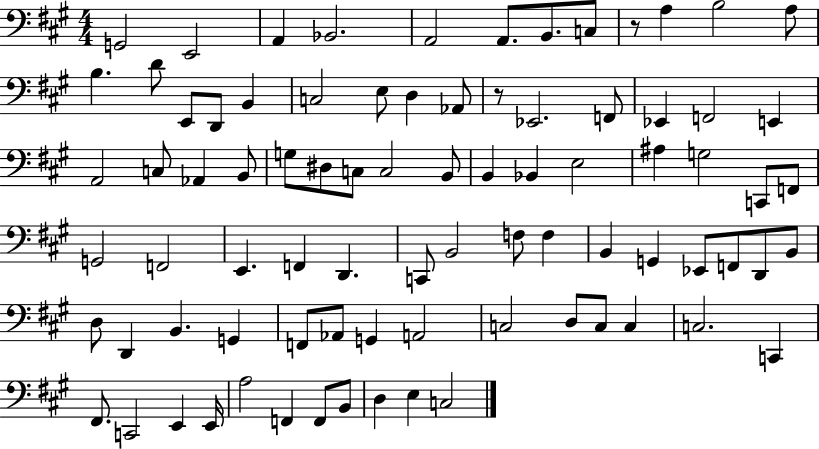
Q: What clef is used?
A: bass